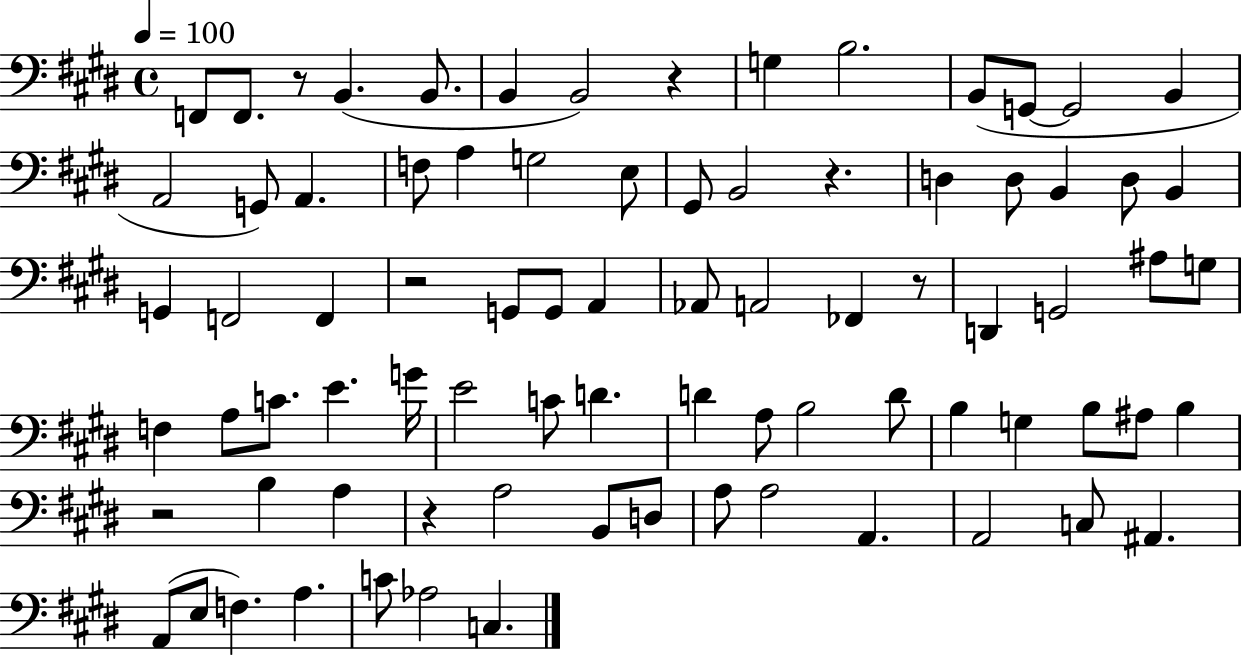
X:1
T:
M:C
L:1/8
Q:1/4=100
K:E clef=bass
=F,, =F,,3/2 z (B,,3 B,,3/2 | B,,2 B,,4) z2 | =G,2 B,6 | (B,, =G,,- =G,,4 B,,2 |
A,,4 =G,,) A,,3 | =F, A,2 =G,4 E, | G,, B,,4 z3 | =D,2 =D, B,,2 =D, B,,2 |
=G,,2 =F,,4 =F,,2 | z4 =G,, =G,, A,,2 | _A,, =A,,4 _F,,2 z | =D,,2 =G,,4 ^A, =G, |
=F,2 A, =C3/2 E3 =G/2 | E4 =C =D3 | =D2 A, B,4 =D | B,2 =G,2 B, ^A, B,2 |
z4 B,2 A,2 | z2 A,4 B,, =D, | A, A,4 A,,3 | A,,4 =C, ^A,,3 |
(A,, E, =F,3) A,3 | =C _A,4 =C,3 |]